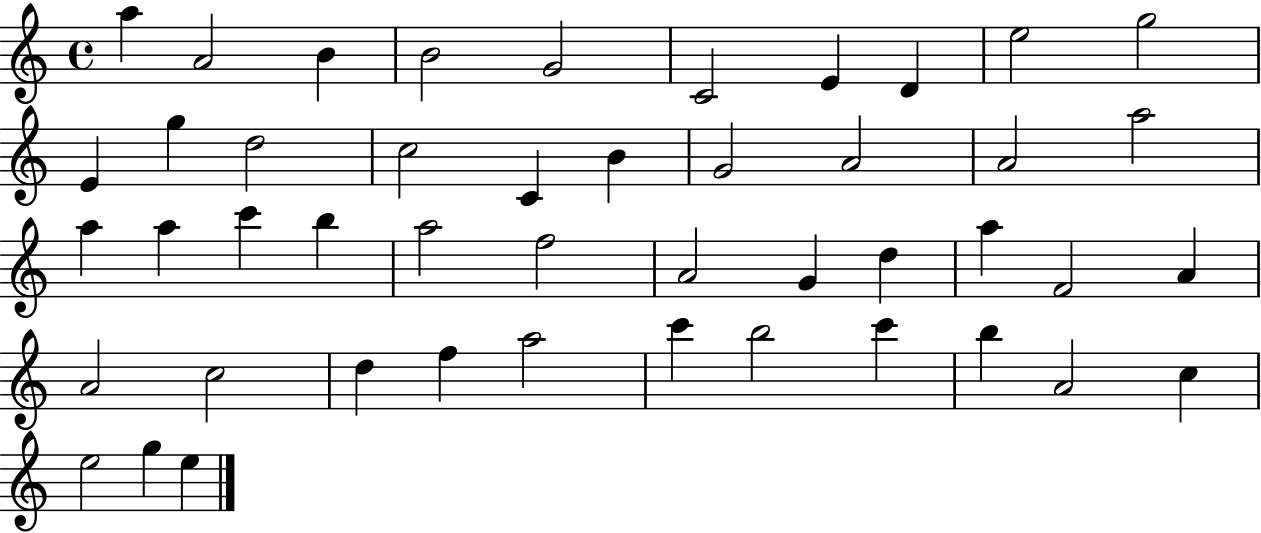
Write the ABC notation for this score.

X:1
T:
M:C
L:1/8
K:C
a2 A4 B2 | B4 G4 | C4 E2 D2 | e4 g4 |
E2 g2 d4 | c4 C2 B2 | G4 A4 | A4 a4 |
a2 a2 c'2 b2 | a4 f4 | A4 G2 d2 | a2 F4 A2 |
A4 c4 | d2 f2 a4 | c'2 b4 c'2 | b2 A4 c2 |
e4 g2 e2 |]